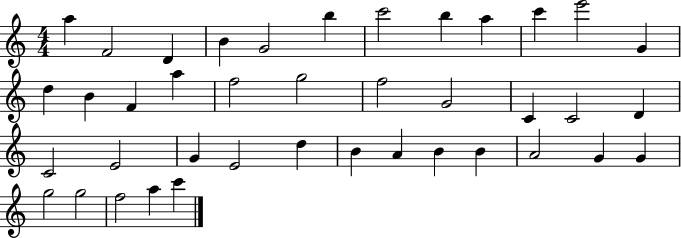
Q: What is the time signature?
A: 4/4